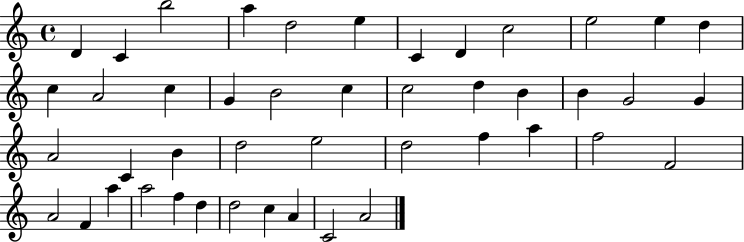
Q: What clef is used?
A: treble